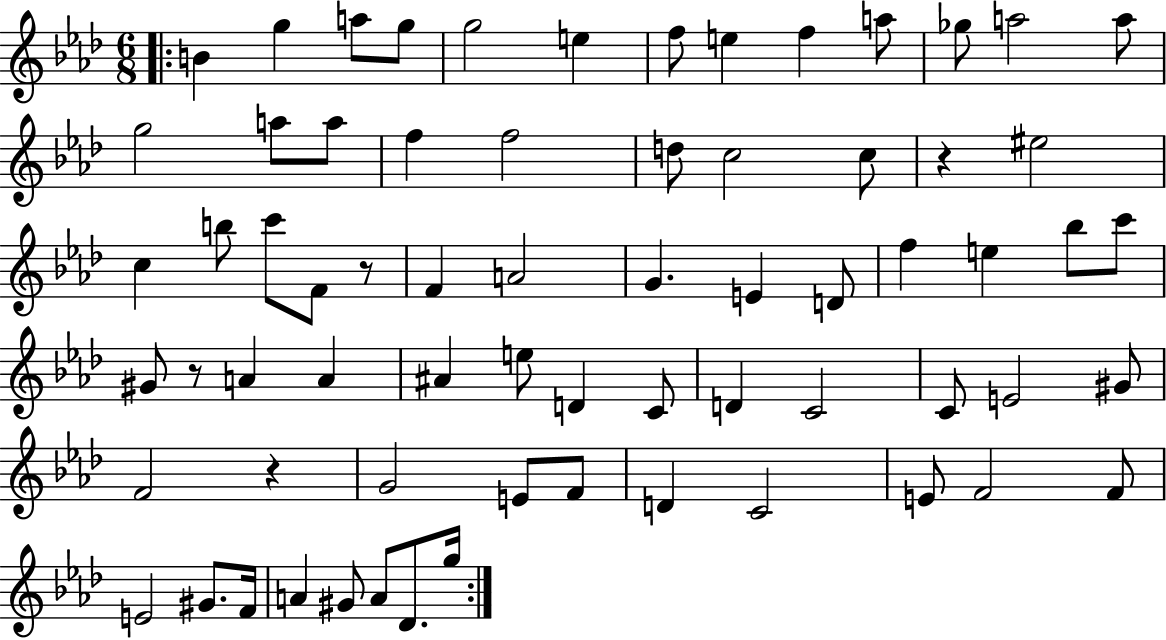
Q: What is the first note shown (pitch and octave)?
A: B4